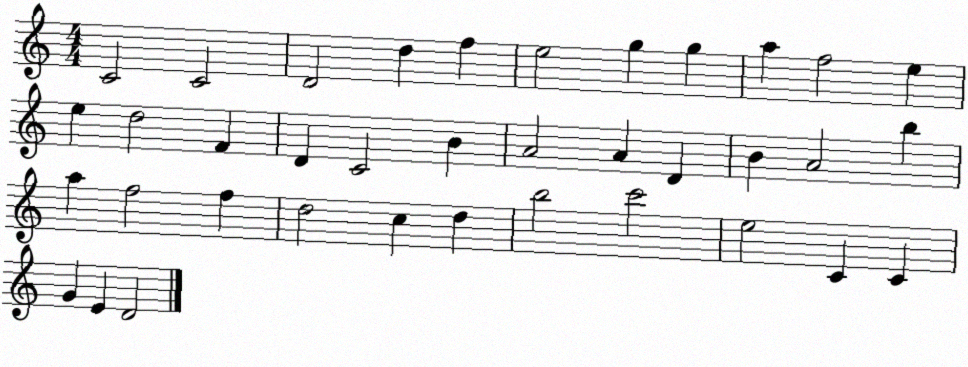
X:1
T:
M:4/4
L:1/8
K:C
C4 C4 | D4 d2 f2 | e4 g2 g2 | a2 f4 e2 |
e2 d4 F2 | D2 C4 B2 | A4 A2 D2 | B2 A4 b2 |
a2 f4 f2 | d4 c2 d2 | b4 c'4 | e4 C2 C2 |
G2 E2 D4 |]